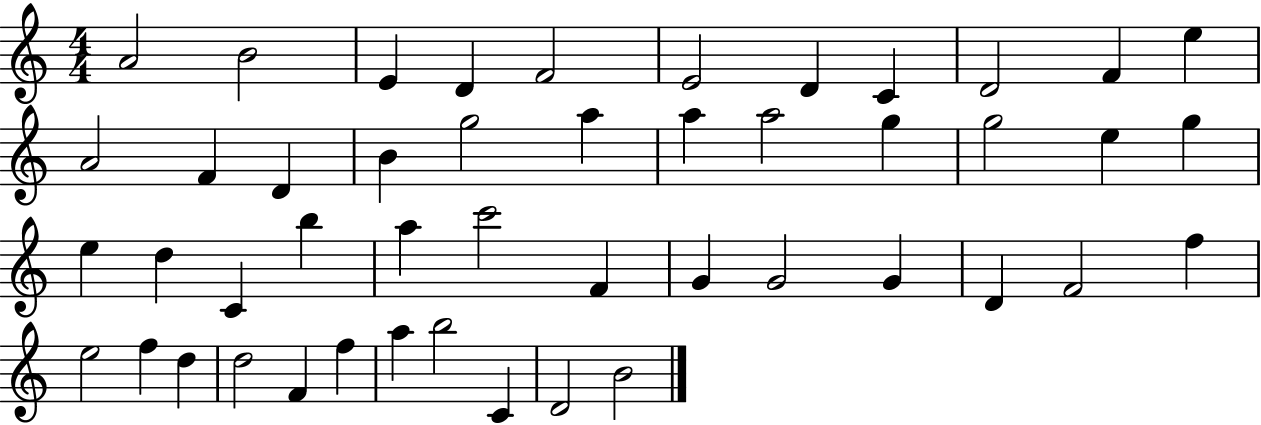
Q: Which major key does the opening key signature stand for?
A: C major